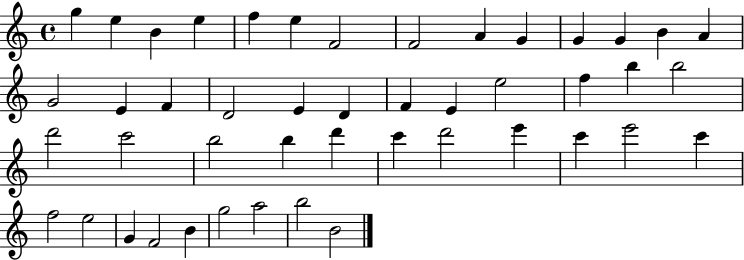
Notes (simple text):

G5/q E5/q B4/q E5/q F5/q E5/q F4/h F4/h A4/q G4/q G4/q G4/q B4/q A4/q G4/h E4/q F4/q D4/h E4/q D4/q F4/q E4/q E5/h F5/q B5/q B5/h D6/h C6/h B5/h B5/q D6/q C6/q D6/h E6/q C6/q E6/h C6/q F5/h E5/h G4/q F4/h B4/q G5/h A5/h B5/h B4/h